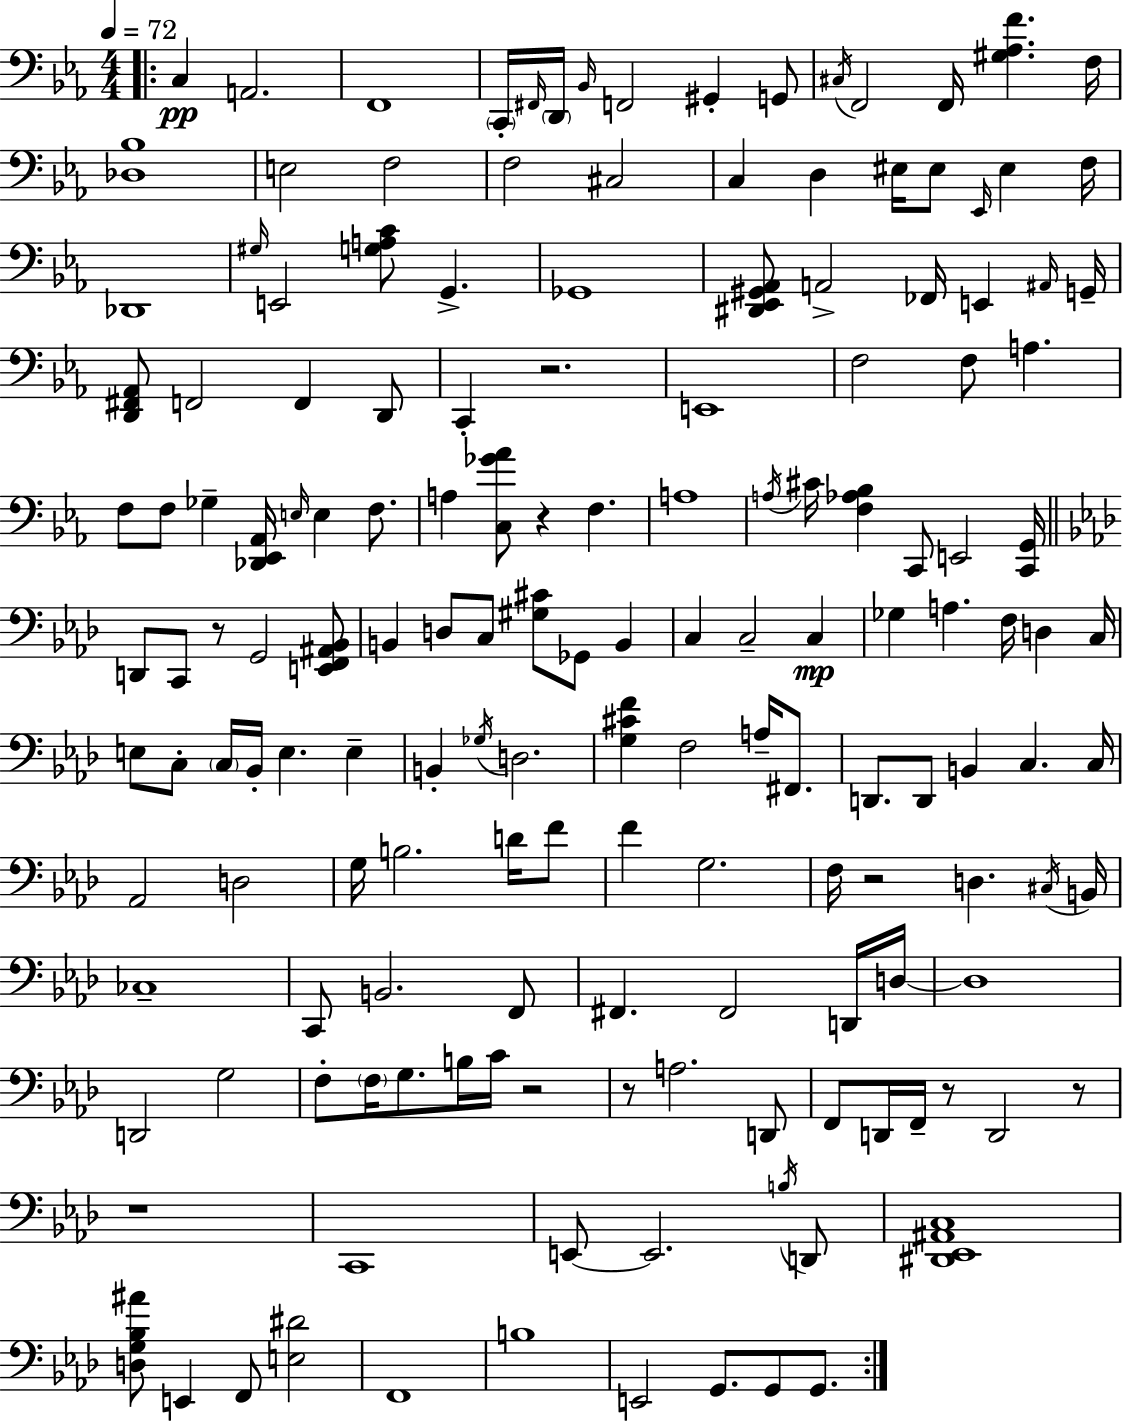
X:1
T:
M:4/4
L:1/8
Q:1/4=72
K:Cm clef=bass
|: !pp!C,2 =A,,6 | F,,8 | .C,,/2 {^F,,/2} D,,/2 {B,,/2} =F,,4 .^G,,2 =G,, | {/^C,/2} F,,4 F,,/2 [^G,A,F]3 F,/2 |
[_D,B,]8 | =E,4 F,4 | F,4 ^C,4 | C,2 D,2 ^E,/2 ^E, {_E,,/2} ^E,2 F,/2 |
_D,,8 | {^G,/2} =E,,4 [=G,=A,C] !accent!=G,,3 | _G,,8 | [^D,,E,,^G,,A,,] !accent!=A,,4 _F,,/2 =E,,2 {^A,,/2} !tenuto!=G,,/2 |
[D,,^F,,A,,] =F,,4 =F,,2 D,, | .C,,2 z6 | =E,,8 | F,4 F, =A,3 |
F, F, !tenuto!_G,2 [_D,,E,,A,,]/2 {=E,/2} =E,2 F,3/2 | =A,2 [C,_G_A] z2 F,3 | =A,8 | {/=A,/2} ^C/2 [F,_A,B,]2 =C,, =E,,4 [=C,,G,,]/2 ||
K:Fm clef=bass
=D,, C,, z G,,4 [=E,,F,,^A,,B,,] | =B,,2 =D, C, [^G,^C] _G,, =B,,2 | C,2 !tenuto!C,4 !mp!C,2 | _G,2 =A,3 F,/2 =D,2 C,/2 |
=E, .C, C,/2 .B,,/2 =E,3 !tenuto!=E,2 | .=B,,2 {/_G,/2} =D,6 | [G,^CF]2 F,4 !tenuto!=A,/2 ^F,,3/2 | =D,,3/2 =D,, =B,,2 C,3 C,/2 |
A,,4 =D,4 | G,/2 =B,6 =D/2 F | F2 G,6 | F,/2 z4 =D,3 {/^C,/2} =B,,/2 |
!tenuto!_C,8 | C,, =B,,6 F,, | ^F,,3 ^F,,4 =D,,/2 =D,/2- | =D,8 |
=D,,4 G,4 | .F, F,/2 G,3/2 =B,/2 C/2 z4 | z =A,6 =D,, | F,, =D,,/2 !tenuto!F,,/2 z =D,,4 z |
z8 | C,,8 | =E,,- =E,,6 {/=B,/2} =D,, | [^D,,E,,^A,,C,]8 |
[=D,G,B,^A] =E,,2 F,, [=E,^D]4 | F,,8 | =B,8 | =E,,4 G,,3/2 G,, G,,3/2 :|